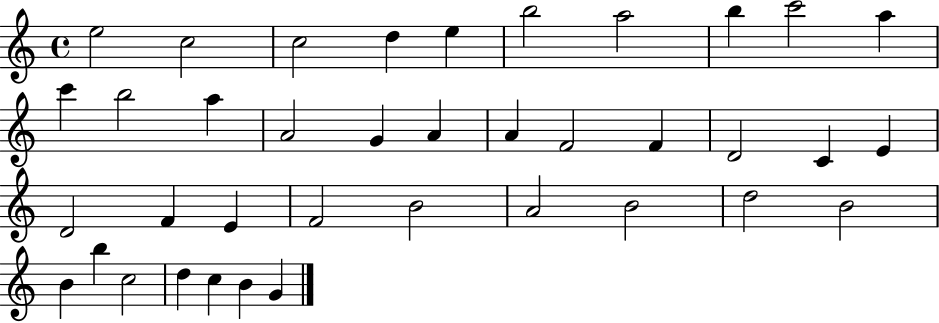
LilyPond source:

{
  \clef treble
  \time 4/4
  \defaultTimeSignature
  \key c \major
  e''2 c''2 | c''2 d''4 e''4 | b''2 a''2 | b''4 c'''2 a''4 | \break c'''4 b''2 a''4 | a'2 g'4 a'4 | a'4 f'2 f'4 | d'2 c'4 e'4 | \break d'2 f'4 e'4 | f'2 b'2 | a'2 b'2 | d''2 b'2 | \break b'4 b''4 c''2 | d''4 c''4 b'4 g'4 | \bar "|."
}